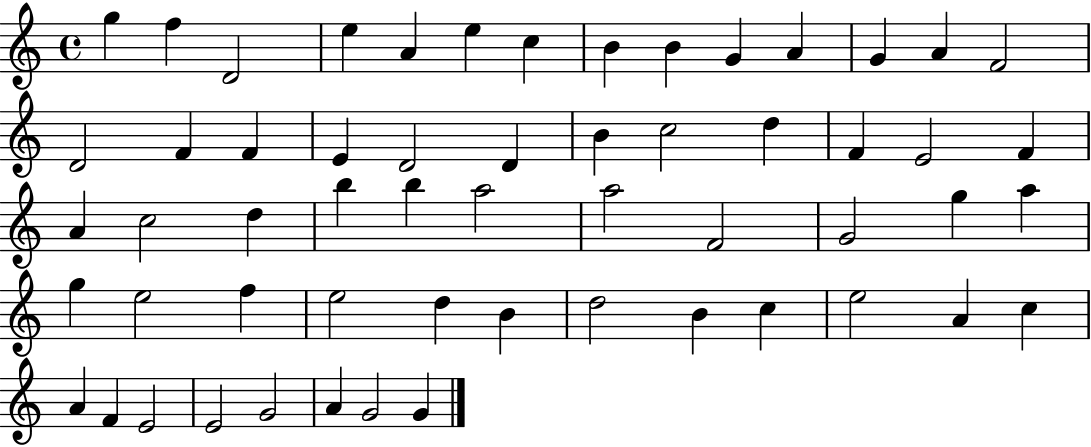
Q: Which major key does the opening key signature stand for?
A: C major